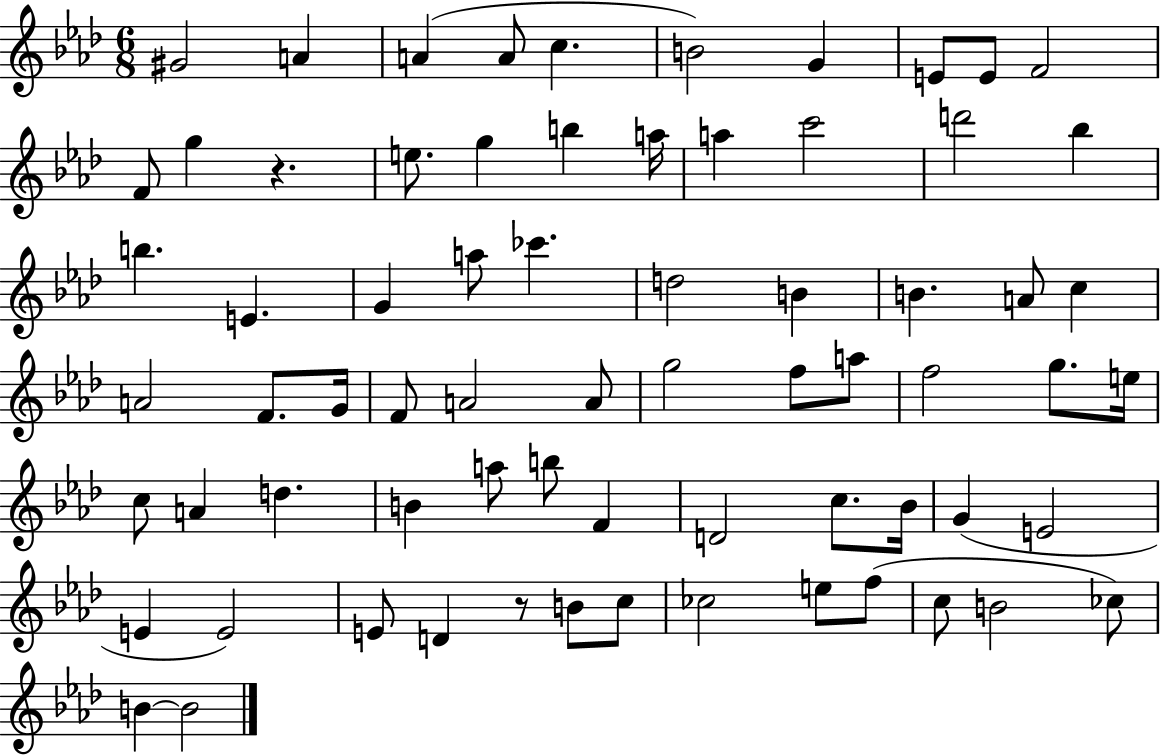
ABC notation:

X:1
T:
M:6/8
L:1/8
K:Ab
^G4 =A2 | (=A2 =A c3 | =B4) G2 | =E =E F4 |
F g2 z3 | =e3/2 g2 =b2 =a/2 | =a2 c'4 | =d'4 b2 |
=b3 =E3 | G2 =a _c'3 | =d4 =B2 | =B3 =A c2 |
=A4 F3/2 G/2 | F =A4 =A | g4 f =a | f4 g3/2 =e/2 |
c =A2 =d3 | =B2 =a =b F2 | =D4 c3/2 B/2 | (G2 =E4 |
=E2 =E4) | =E =D2 z =B c | _c4 =e (f | c =B4 _c) |
=B2- =B4 |]